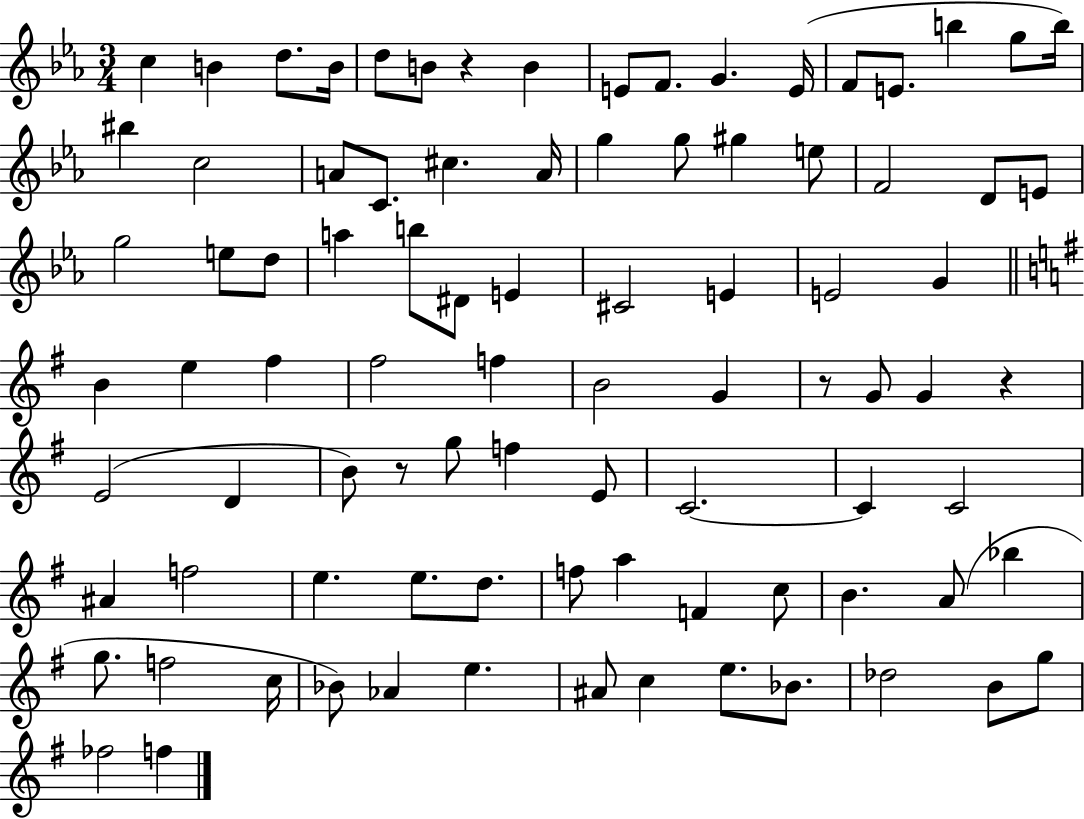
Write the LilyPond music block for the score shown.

{
  \clef treble
  \numericTimeSignature
  \time 3/4
  \key ees \major
  c''4 b'4 d''8. b'16 | d''8 b'8 r4 b'4 | e'8 f'8. g'4. e'16( | f'8 e'8. b''4 g''8 b''16) | \break bis''4 c''2 | a'8 c'8. cis''4. a'16 | g''4 g''8 gis''4 e''8 | f'2 d'8 e'8 | \break g''2 e''8 d''8 | a''4 b''8 dis'8 e'4 | cis'2 e'4 | e'2 g'4 | \break \bar "||" \break \key e \minor b'4 e''4 fis''4 | fis''2 f''4 | b'2 g'4 | r8 g'8 g'4 r4 | \break e'2( d'4 | b'8) r8 g''8 f''4 e'8 | c'2.~ | c'4 c'2 | \break ais'4 f''2 | e''4. e''8. d''8. | f''8 a''4 f'4 c''8 | b'4. a'8( bes''4 | \break g''8. f''2 c''16 | bes'8) aes'4 e''4. | ais'8 c''4 e''8. bes'8. | des''2 b'8 g''8 | \break fes''2 f''4 | \bar "|."
}